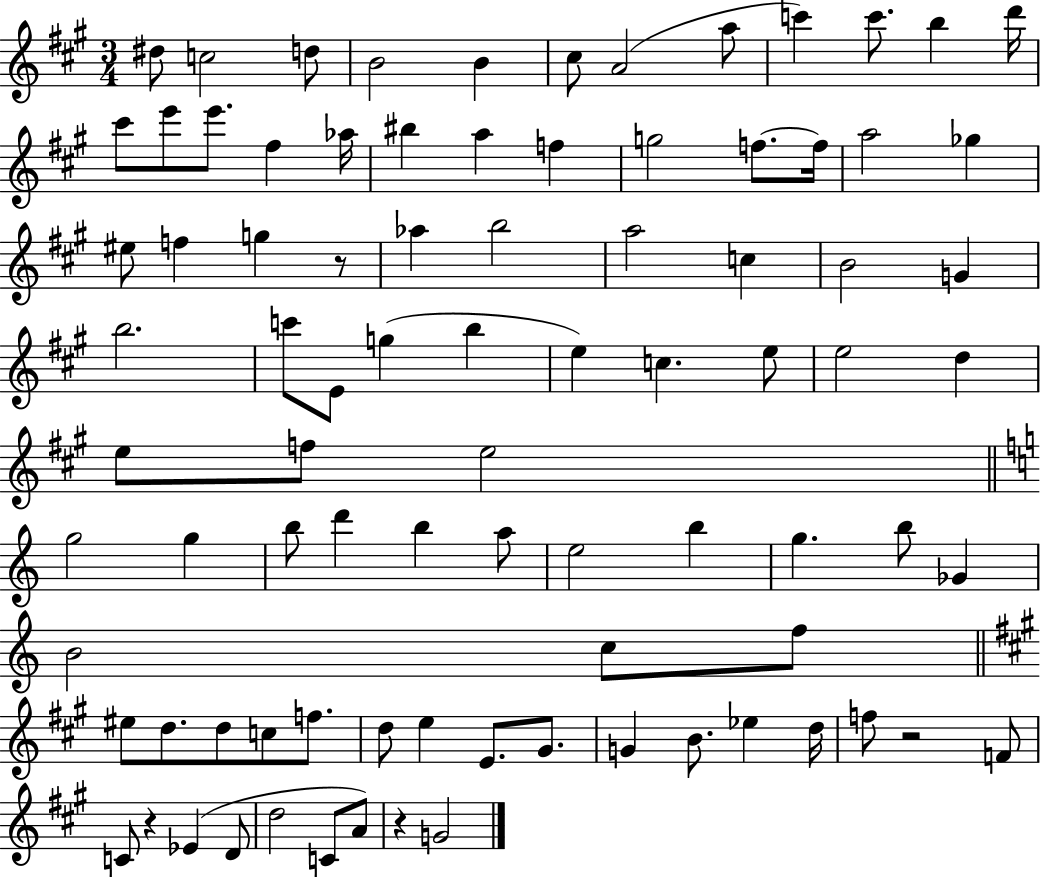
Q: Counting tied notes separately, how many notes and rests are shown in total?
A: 87